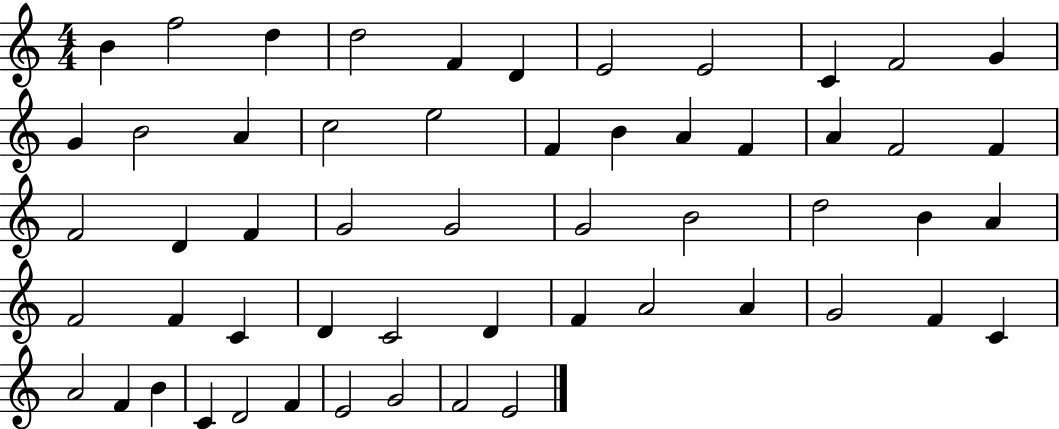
{
  \clef treble
  \numericTimeSignature
  \time 4/4
  \key c \major
  b'4 f''2 d''4 | d''2 f'4 d'4 | e'2 e'2 | c'4 f'2 g'4 | \break g'4 b'2 a'4 | c''2 e''2 | f'4 b'4 a'4 f'4 | a'4 f'2 f'4 | \break f'2 d'4 f'4 | g'2 g'2 | g'2 b'2 | d''2 b'4 a'4 | \break f'2 f'4 c'4 | d'4 c'2 d'4 | f'4 a'2 a'4 | g'2 f'4 c'4 | \break a'2 f'4 b'4 | c'4 d'2 f'4 | e'2 g'2 | f'2 e'2 | \break \bar "|."
}